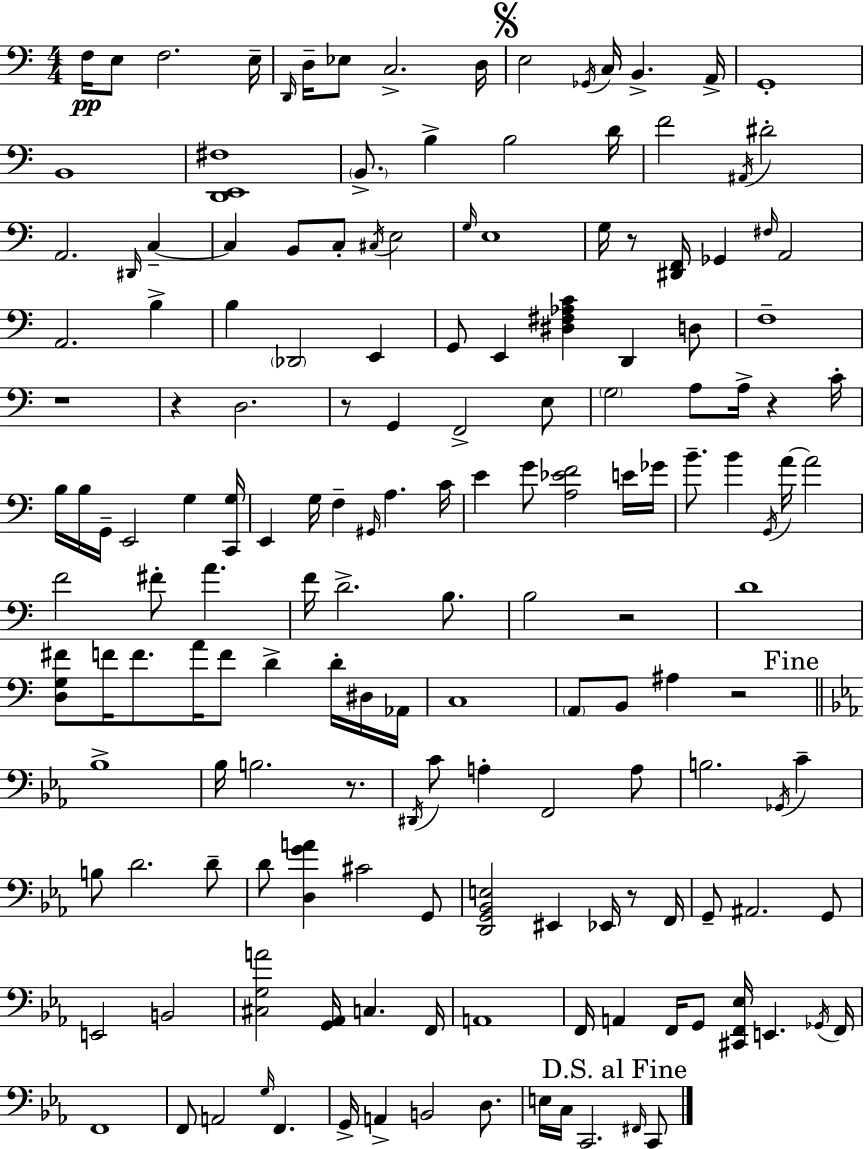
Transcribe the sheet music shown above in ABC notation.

X:1
T:
M:4/4
L:1/8
K:C clef=bass
!pp!F,/2 E, F,6 !tenuto!E,/2 | {D,,/2} !tenuto!D,/2 _E, !accent!C,6 D,/2 !segno!| E,4 {/_G,,/2} C,/2 !accent!B,,3 !accent!A,,/2 | .G,,8 |
B,,8 | [D,,E,,^F,]8 | !accent!B,,3/2 !accent!B,2 B,4 D/2 | F4 {/^A,,/2} .^D4 |
A,,6 {^D,,/2} !tenuto!C,2- | C,2 B,, .C, {/^C,/2} E,4 | {G,/2} E,8 | G,/2 z [^D,,F,,]/2 _G,,2 {^F,/2} A,,4 |
A,,6 !accent!B,2 | B,2 _D,,4 E,,2 | G,, E,,2 [^D,^F,_A,C]2 =D,,2 =D, | !tenuto!F,8 |
z8 | z2 D,6 | z G,,2 !accent!F,,4 E, | G,4 A, !accent!A,/2 z2 .C/2 |
B,/2 B,/2 !tenuto!G,,/2 E,,4 G,2 [C,,G,]/2 | E,,2 G,/2 !tenuto!F,2 {^G,,/2} A,3 C/2 | E2 G [A,_EF]4 =E/2 _G/2 | !tenuto!B3/2 B2 {/G,,/2} A/2- A4 |
F4 .^F A3 | F/2 !accent!D6 B,3/2 | B,4 z4 | D8 |
[D,G,^F] =F/2 =F3/2 A/2 =F !accent!D2 .D/2 ^D,/2 _A,,/2 | C,8 | A,, B,, ^A,2 z4 "^Fine"||
K:Eb clef=bass
!accent!B,8 | B,/2 =B,6 z3/2 | {/^D,,/2} C .=A,2 F,,4 =A, | =B,6 {/_G,,/2} !tenuto!C2 |
=B, D6 !tenuto!D | D [D,G=A]2 ^C4 G,, | [D,,G,,B,,=E,]4 ^E,,2 _E,,/2 z F,,/2 | !tenuto!G,, ^A,,6 G,, |
=E,,4 =B,,4 | [^C,G,=A]4 [G,,_A,,]/2 =C,3 F,,/2 | =A,,8 | F,,/2 =A,,2 F,,/2 G,, [^C,,F,,E,]/2 =E,,3 {/_G,,/2} F,,/2 |
F,,8 | F,, =A,,4 {G,/2} F,,3 | !accent!G,,/2 !accent!=A,,2 =B,,4 D,3/2 | =E,/2 C,/2 C,,6 {^F,,/2} C,, "^D.S. al Fine"|]